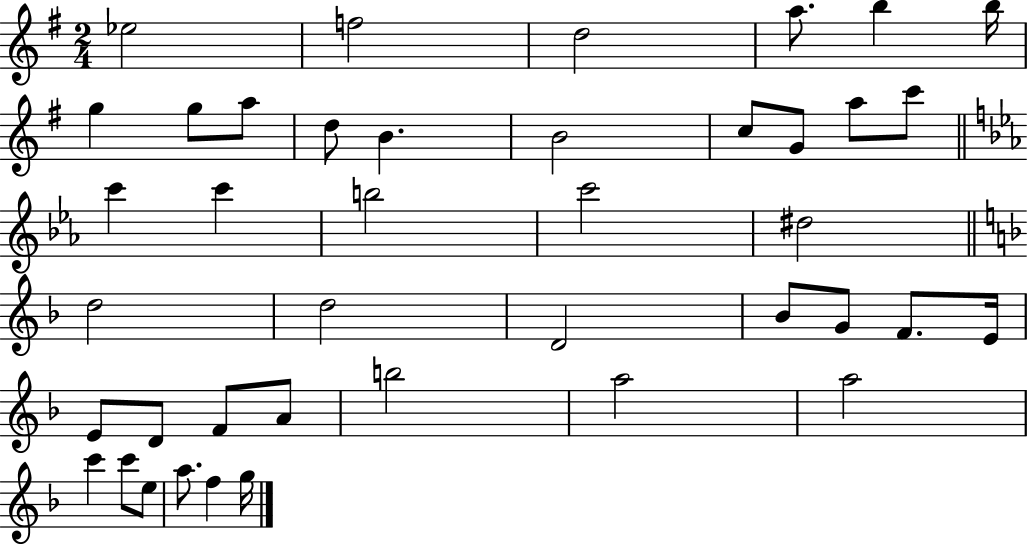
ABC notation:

X:1
T:
M:2/4
L:1/8
K:G
_e4 | =f4 | d4 | a3/2 b2 b/2 |
g2 g a | d B3 | B4 | c G a c' ||
K:Cm
c'2 c'2 | =b4 | c'4 | ^d4 ||
K:F
d4 | d4 | D4 | B G F3/2 E/2 |
E D F A | =b4 | a4 | a4 |
c'2 c' e | a3/2 f2 g/2 |]